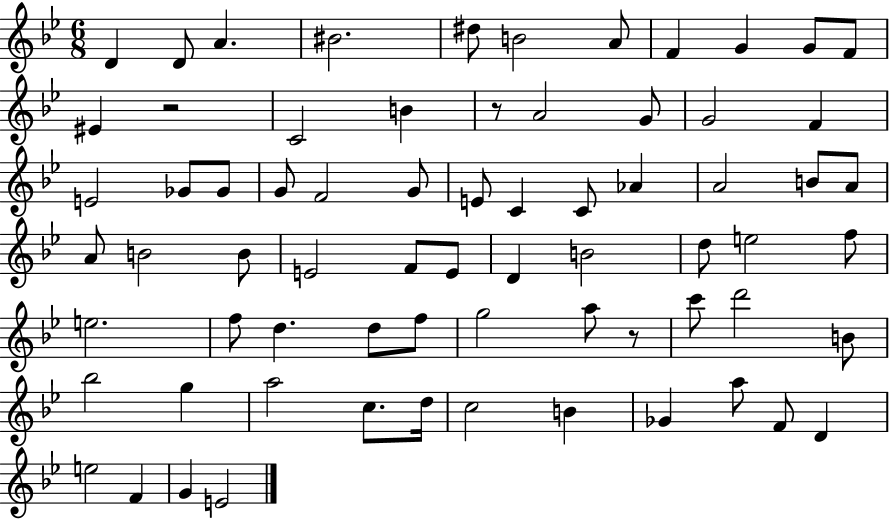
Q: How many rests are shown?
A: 3